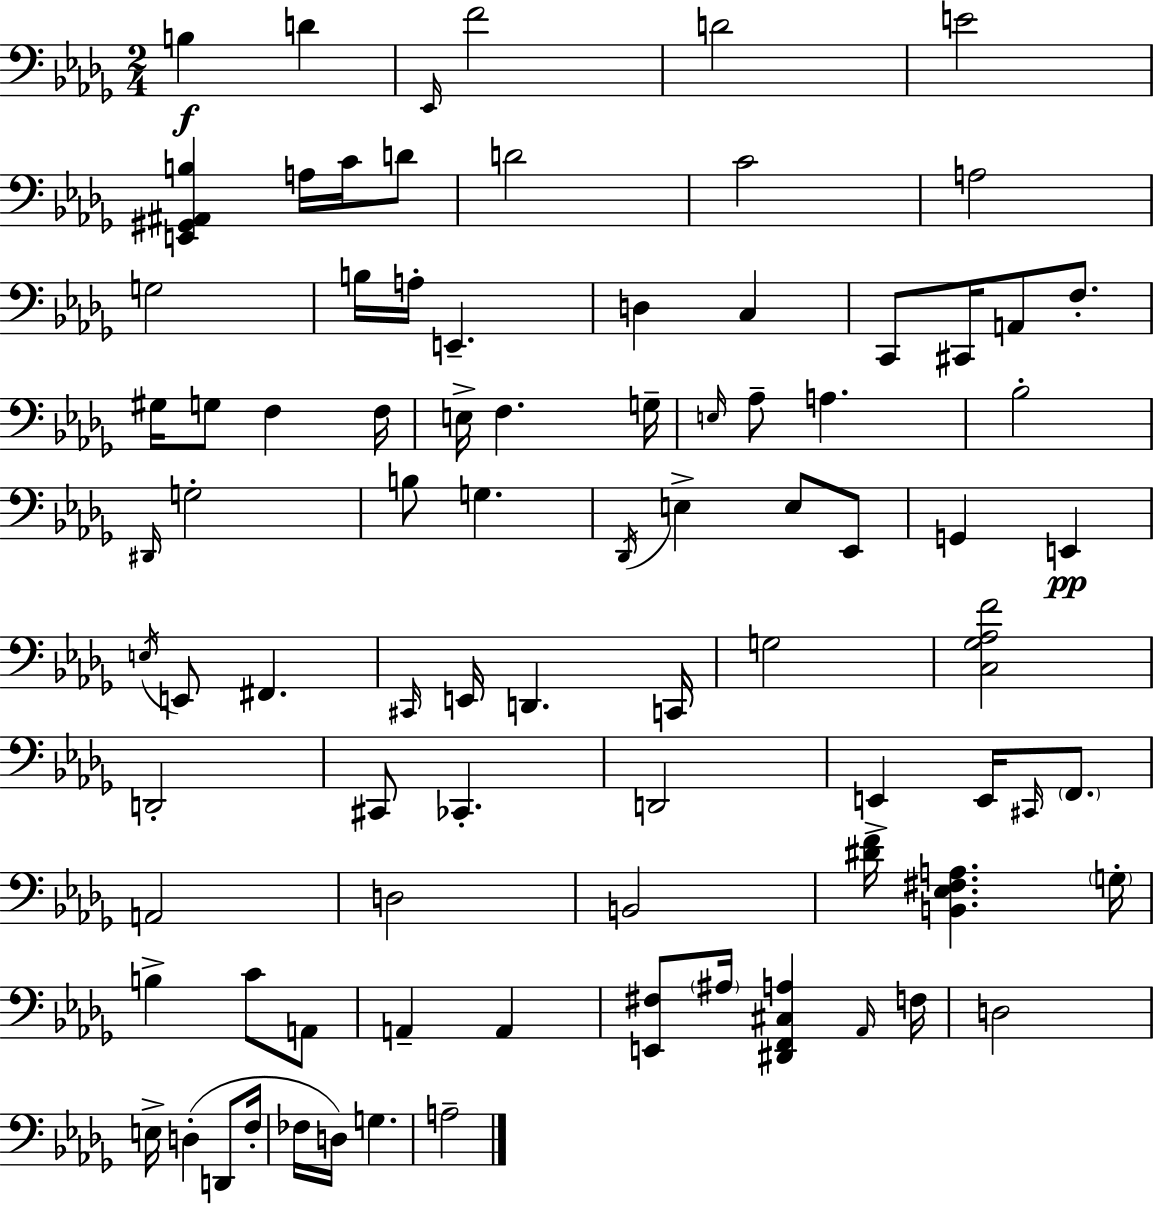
X:1
T:
M:2/4
L:1/8
K:Bbm clef=bass
!f!=B,2 =D2 | {E,,/2} F4 | =D4 | =E4 |
[=E,,^G,,^A,,=B,]2 =A,/2 C/2 =D | =D4 | C4 | =A,4 |
=G,4 | =B,/2 .=A,/2 !tenuto!=E,,3 | =D,2 C,2 | C,, ^C,,/2 =A,, .F,3/2 |
^G,/2 =G, F,2 F,/2 | !accent!=E,/2 F,3 !tenuto!=G,/2 | {=E,/2} !tenuto!A, =A,3 | .B,4 |
{^D,,/2} .=G,4 | =B, =G,3 | {/D,,/2} !accent!=E,2 =E, _E,, | =G,,2 !pp!=E,,2 |
{/=E,/2} =E,, ^F,,3 | {^C,,/2} =E,,/2 =D,,3 =C,,/2 | =G,4 | [C,G,A,F]4 |
.=D,,4 | ^C,, ._C,,3 | =D,,4 | !accent!=E,,2 =E,,/2 {^C,,/2} F,,3/2 |
=A,,4 | =D,4 | =B,,4 | [^DF]/2 [=B,,E,^F,=A,]3 .=G,/2 |
!accent!=B,2 C =A,, | !tenuto!=A,,2 =A,,2 | [=E,,^F,] ^A,/2 [^D,,=F,,^C,=A,]2 {_A,,/2} =F,/2 | =D,4 |
!accent!=E,/2 (.=D,2 =D,, .F,/2 | _F,/2 =D,/2) =G,3 | !tenuto!=A,4 |]